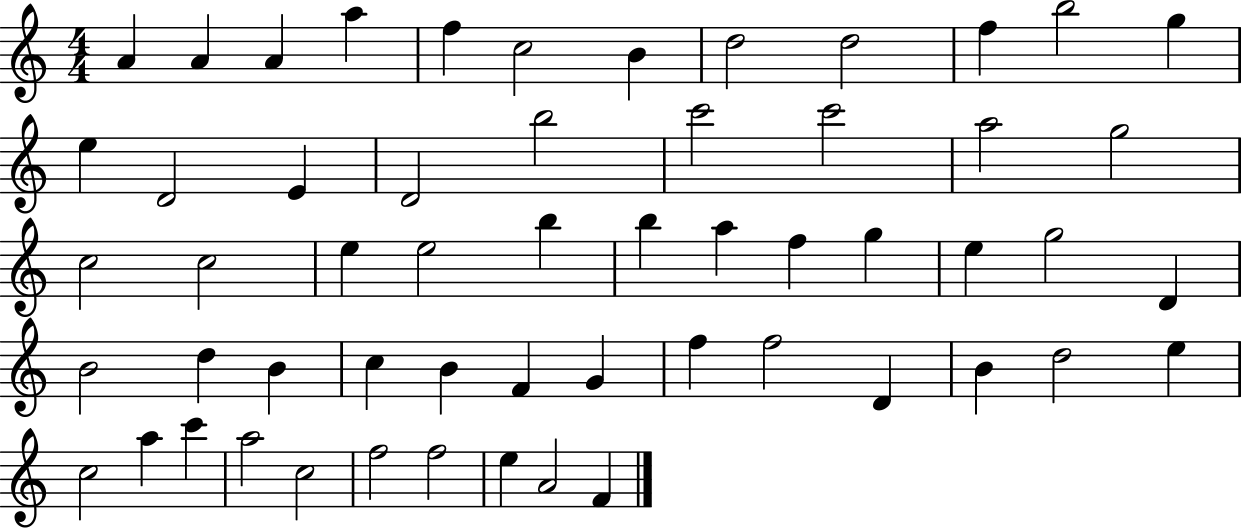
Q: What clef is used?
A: treble